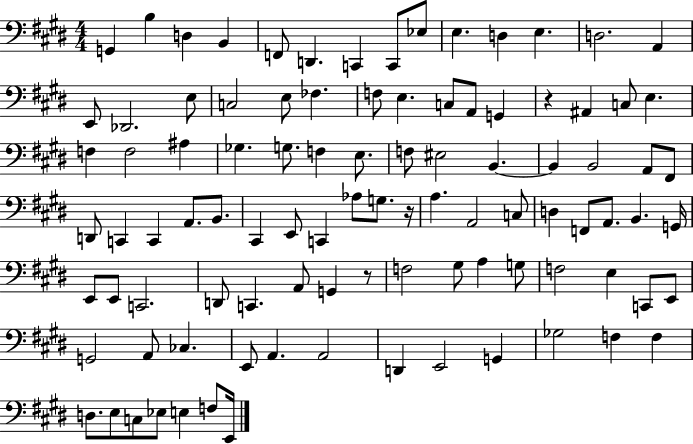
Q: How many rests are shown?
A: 3